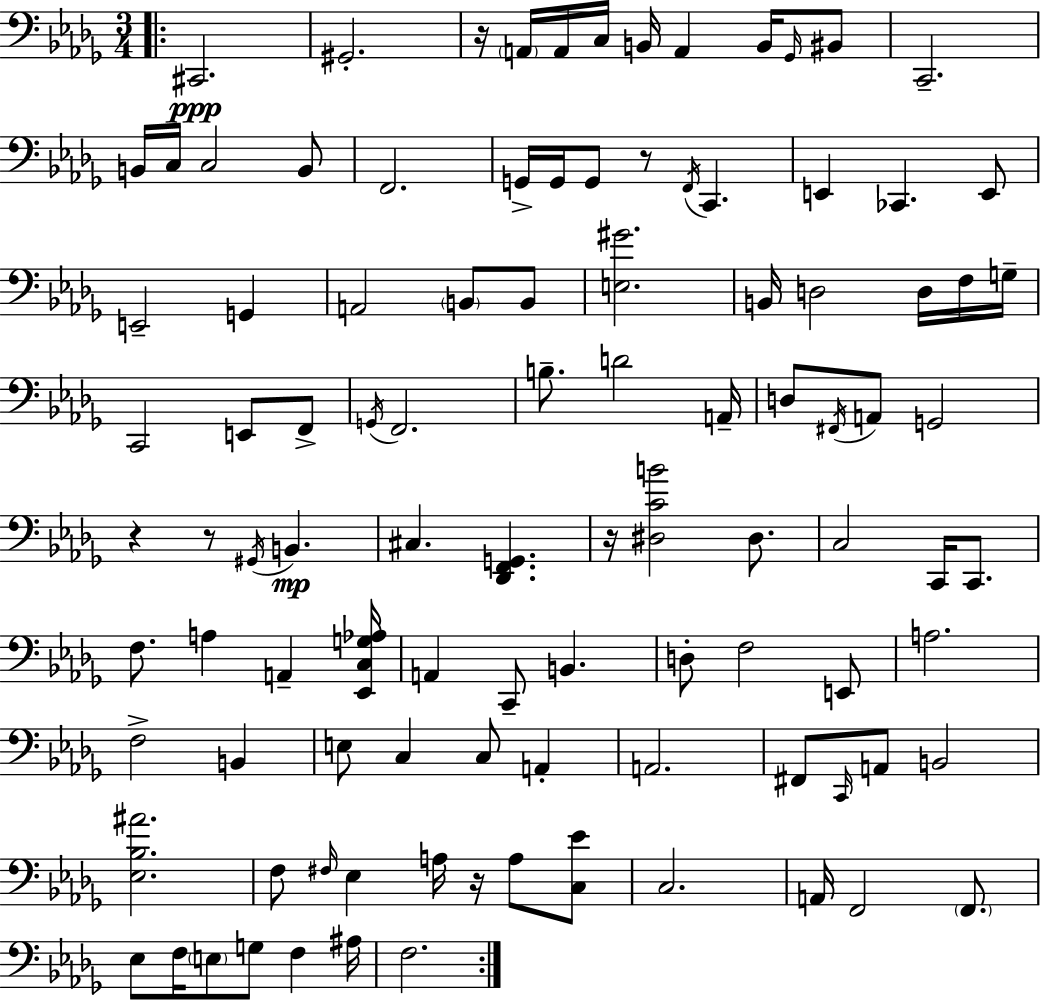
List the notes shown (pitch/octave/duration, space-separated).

C#2/h. G#2/h. R/s A2/s A2/s C3/s B2/s A2/q B2/s {Gb2/s} B#2/e C2/h. B2/s C3/s C3/h B2/e F2/h. G2/s G2/s G2/e R/e {F2/s} C2/q. E2/q Cb2/q. E2/e E2/h G2/q A2/h B2/e B2/e [E3,G#4]/h. B2/s D3/h D3/s F3/s G3/s C2/h E2/e F2/e {G2/s} F2/h. B3/e. D4/h A2/s D3/e {F#2/s} A2/e G2/h R/q R/e {G#2/s} B2/q. C#3/q. [Db2,F2,G2]/q. R/s [D#3,C4,B4]/h D#3/e. C3/h C2/s C2/e. F3/e. A3/q A2/q [Eb2,C3,G3,Ab3]/s A2/q C2/e B2/q. D3/e F3/h E2/e A3/h. F3/h B2/q E3/e C3/q C3/e A2/q A2/h. F#2/e {C2/s} A2/e B2/h [Eb3,Bb3,A#4]/h. F3/e {F#3/s} Eb3/q A3/s R/s A3/e [C3,Eb4]/e C3/h. A2/s F2/h F2/e. Eb3/e F3/s E3/e G3/e F3/q A#3/s F3/h.